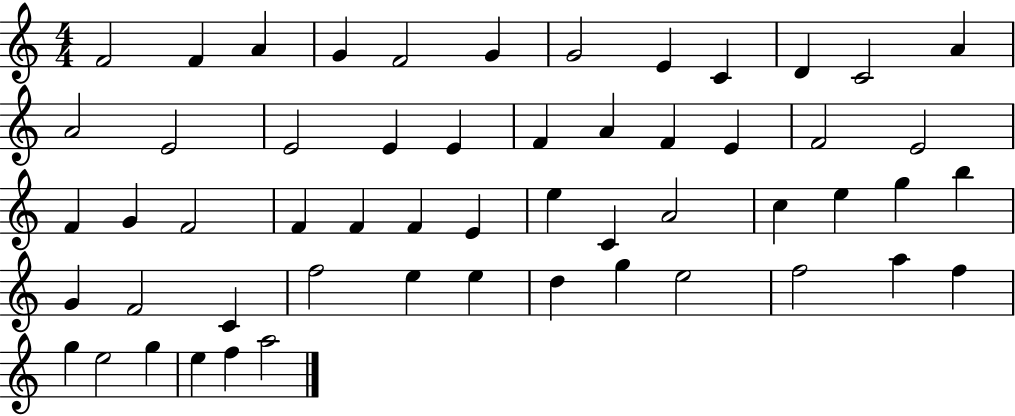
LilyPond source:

{
  \clef treble
  \numericTimeSignature
  \time 4/4
  \key c \major
  f'2 f'4 a'4 | g'4 f'2 g'4 | g'2 e'4 c'4 | d'4 c'2 a'4 | \break a'2 e'2 | e'2 e'4 e'4 | f'4 a'4 f'4 e'4 | f'2 e'2 | \break f'4 g'4 f'2 | f'4 f'4 f'4 e'4 | e''4 c'4 a'2 | c''4 e''4 g''4 b''4 | \break g'4 f'2 c'4 | f''2 e''4 e''4 | d''4 g''4 e''2 | f''2 a''4 f''4 | \break g''4 e''2 g''4 | e''4 f''4 a''2 | \bar "|."
}